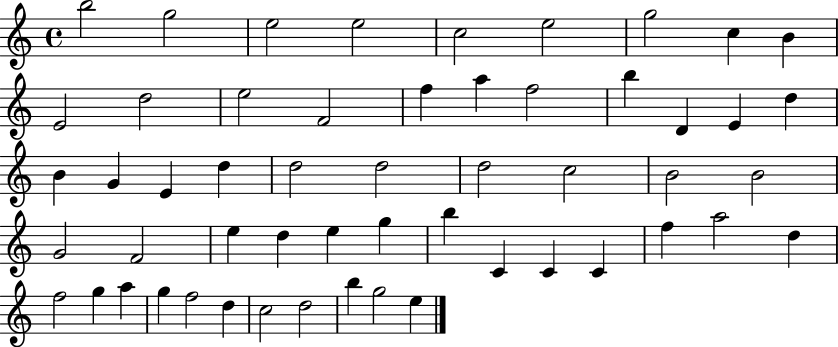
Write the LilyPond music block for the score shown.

{
  \clef treble
  \time 4/4
  \defaultTimeSignature
  \key c \major
  b''2 g''2 | e''2 e''2 | c''2 e''2 | g''2 c''4 b'4 | \break e'2 d''2 | e''2 f'2 | f''4 a''4 f''2 | b''4 d'4 e'4 d''4 | \break b'4 g'4 e'4 d''4 | d''2 d''2 | d''2 c''2 | b'2 b'2 | \break g'2 f'2 | e''4 d''4 e''4 g''4 | b''4 c'4 c'4 c'4 | f''4 a''2 d''4 | \break f''2 g''4 a''4 | g''4 f''2 d''4 | c''2 d''2 | b''4 g''2 e''4 | \break \bar "|."
}